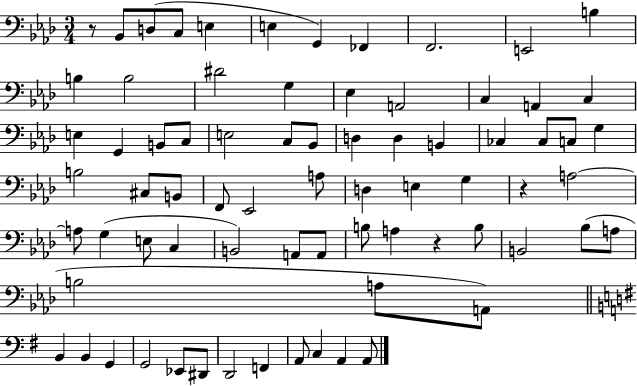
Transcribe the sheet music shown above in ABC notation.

X:1
T:
M:3/4
L:1/8
K:Ab clef=bass
z B,, (=D, C, =E,2 | =E,2 G,,2) _F,,2 | F,,6 | =E,,4 =B,2 |
=B,2 =B,4 | ^D4 G,2 | E,2 =A,,4 | C,2 =A,,2 C,2 |
=E,2 G,,2 =B,, C, | =E,4 C, B,, | =D,2 =D,2 =B,,2 | _C,2 _C, =C, G,2 |
=B,4 ^C, =B,, | F,, E,,4 =A, | =D,2 =E,2 G,2 | z2 =A,4- |
=A, (G,2 =E, C,2 | =B,,4) =A,, =A,, | =B, =A,2 z2 =B, | =B,,4 (_B, =A, |
=B,4 =A, =A,,) ||
K:Em clef=bass
B,,2 B,,2 G,,2 | G,,4 _E,, ^D,, | D,,4 =F,,2 | A,, C,2 A,,2 A,, |]